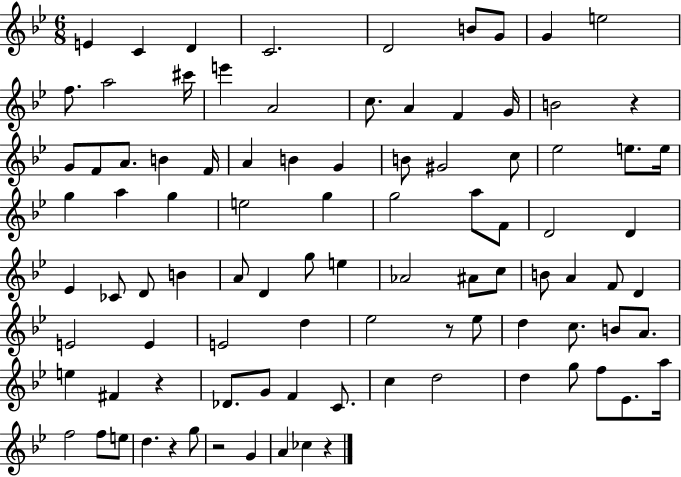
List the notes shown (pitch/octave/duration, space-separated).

E4/q C4/q D4/q C4/h. D4/h B4/e G4/e G4/q E5/h F5/e. A5/h C#6/s E6/q A4/h C5/e. A4/q F4/q G4/s B4/h R/q G4/e F4/e A4/e. B4/q F4/s A4/q B4/q G4/q B4/e G#4/h C5/e Eb5/h E5/e. E5/s G5/q A5/q G5/q E5/h G5/q G5/h A5/e F4/e D4/h D4/q Eb4/q Cb4/e D4/e B4/q A4/e D4/q G5/e E5/q Ab4/h A#4/e C5/e B4/e A4/q F4/e D4/q E4/h E4/q E4/h D5/q Eb5/h R/e Eb5/e D5/q C5/e. B4/e A4/e. E5/q F#4/q R/q Db4/e. G4/e F4/q C4/e. C5/q D5/h D5/q G5/e F5/e Eb4/e. A5/s F5/h F5/e E5/e D5/q. R/q G5/e R/h G4/q A4/q Cb5/q R/q